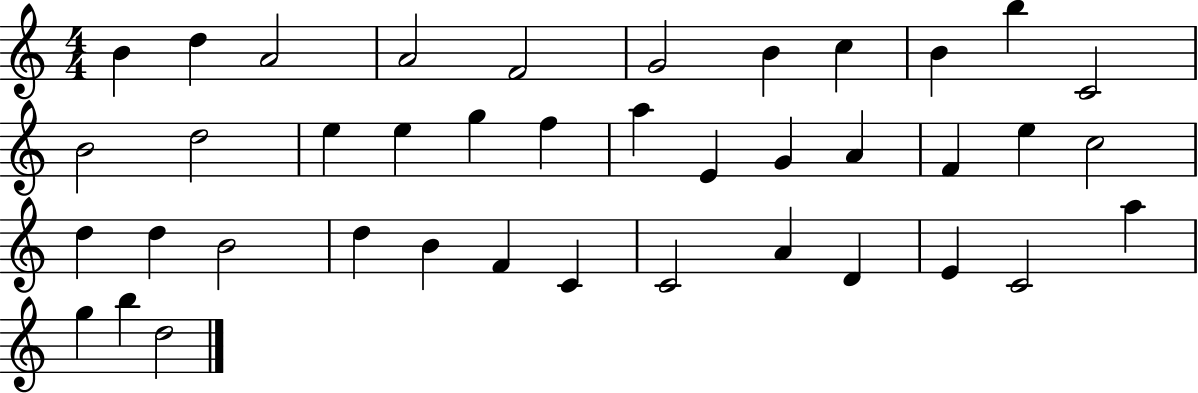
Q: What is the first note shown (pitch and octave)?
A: B4